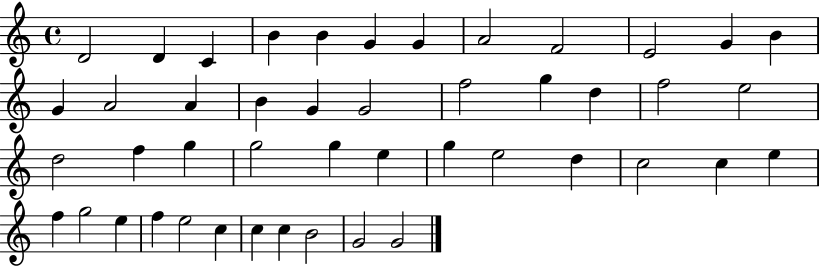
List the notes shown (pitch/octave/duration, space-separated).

D4/h D4/q C4/q B4/q B4/q G4/q G4/q A4/h F4/h E4/h G4/q B4/q G4/q A4/h A4/q B4/q G4/q G4/h F5/h G5/q D5/q F5/h E5/h D5/h F5/q G5/q G5/h G5/q E5/q G5/q E5/h D5/q C5/h C5/q E5/q F5/q G5/h E5/q F5/q E5/h C5/q C5/q C5/q B4/h G4/h G4/h